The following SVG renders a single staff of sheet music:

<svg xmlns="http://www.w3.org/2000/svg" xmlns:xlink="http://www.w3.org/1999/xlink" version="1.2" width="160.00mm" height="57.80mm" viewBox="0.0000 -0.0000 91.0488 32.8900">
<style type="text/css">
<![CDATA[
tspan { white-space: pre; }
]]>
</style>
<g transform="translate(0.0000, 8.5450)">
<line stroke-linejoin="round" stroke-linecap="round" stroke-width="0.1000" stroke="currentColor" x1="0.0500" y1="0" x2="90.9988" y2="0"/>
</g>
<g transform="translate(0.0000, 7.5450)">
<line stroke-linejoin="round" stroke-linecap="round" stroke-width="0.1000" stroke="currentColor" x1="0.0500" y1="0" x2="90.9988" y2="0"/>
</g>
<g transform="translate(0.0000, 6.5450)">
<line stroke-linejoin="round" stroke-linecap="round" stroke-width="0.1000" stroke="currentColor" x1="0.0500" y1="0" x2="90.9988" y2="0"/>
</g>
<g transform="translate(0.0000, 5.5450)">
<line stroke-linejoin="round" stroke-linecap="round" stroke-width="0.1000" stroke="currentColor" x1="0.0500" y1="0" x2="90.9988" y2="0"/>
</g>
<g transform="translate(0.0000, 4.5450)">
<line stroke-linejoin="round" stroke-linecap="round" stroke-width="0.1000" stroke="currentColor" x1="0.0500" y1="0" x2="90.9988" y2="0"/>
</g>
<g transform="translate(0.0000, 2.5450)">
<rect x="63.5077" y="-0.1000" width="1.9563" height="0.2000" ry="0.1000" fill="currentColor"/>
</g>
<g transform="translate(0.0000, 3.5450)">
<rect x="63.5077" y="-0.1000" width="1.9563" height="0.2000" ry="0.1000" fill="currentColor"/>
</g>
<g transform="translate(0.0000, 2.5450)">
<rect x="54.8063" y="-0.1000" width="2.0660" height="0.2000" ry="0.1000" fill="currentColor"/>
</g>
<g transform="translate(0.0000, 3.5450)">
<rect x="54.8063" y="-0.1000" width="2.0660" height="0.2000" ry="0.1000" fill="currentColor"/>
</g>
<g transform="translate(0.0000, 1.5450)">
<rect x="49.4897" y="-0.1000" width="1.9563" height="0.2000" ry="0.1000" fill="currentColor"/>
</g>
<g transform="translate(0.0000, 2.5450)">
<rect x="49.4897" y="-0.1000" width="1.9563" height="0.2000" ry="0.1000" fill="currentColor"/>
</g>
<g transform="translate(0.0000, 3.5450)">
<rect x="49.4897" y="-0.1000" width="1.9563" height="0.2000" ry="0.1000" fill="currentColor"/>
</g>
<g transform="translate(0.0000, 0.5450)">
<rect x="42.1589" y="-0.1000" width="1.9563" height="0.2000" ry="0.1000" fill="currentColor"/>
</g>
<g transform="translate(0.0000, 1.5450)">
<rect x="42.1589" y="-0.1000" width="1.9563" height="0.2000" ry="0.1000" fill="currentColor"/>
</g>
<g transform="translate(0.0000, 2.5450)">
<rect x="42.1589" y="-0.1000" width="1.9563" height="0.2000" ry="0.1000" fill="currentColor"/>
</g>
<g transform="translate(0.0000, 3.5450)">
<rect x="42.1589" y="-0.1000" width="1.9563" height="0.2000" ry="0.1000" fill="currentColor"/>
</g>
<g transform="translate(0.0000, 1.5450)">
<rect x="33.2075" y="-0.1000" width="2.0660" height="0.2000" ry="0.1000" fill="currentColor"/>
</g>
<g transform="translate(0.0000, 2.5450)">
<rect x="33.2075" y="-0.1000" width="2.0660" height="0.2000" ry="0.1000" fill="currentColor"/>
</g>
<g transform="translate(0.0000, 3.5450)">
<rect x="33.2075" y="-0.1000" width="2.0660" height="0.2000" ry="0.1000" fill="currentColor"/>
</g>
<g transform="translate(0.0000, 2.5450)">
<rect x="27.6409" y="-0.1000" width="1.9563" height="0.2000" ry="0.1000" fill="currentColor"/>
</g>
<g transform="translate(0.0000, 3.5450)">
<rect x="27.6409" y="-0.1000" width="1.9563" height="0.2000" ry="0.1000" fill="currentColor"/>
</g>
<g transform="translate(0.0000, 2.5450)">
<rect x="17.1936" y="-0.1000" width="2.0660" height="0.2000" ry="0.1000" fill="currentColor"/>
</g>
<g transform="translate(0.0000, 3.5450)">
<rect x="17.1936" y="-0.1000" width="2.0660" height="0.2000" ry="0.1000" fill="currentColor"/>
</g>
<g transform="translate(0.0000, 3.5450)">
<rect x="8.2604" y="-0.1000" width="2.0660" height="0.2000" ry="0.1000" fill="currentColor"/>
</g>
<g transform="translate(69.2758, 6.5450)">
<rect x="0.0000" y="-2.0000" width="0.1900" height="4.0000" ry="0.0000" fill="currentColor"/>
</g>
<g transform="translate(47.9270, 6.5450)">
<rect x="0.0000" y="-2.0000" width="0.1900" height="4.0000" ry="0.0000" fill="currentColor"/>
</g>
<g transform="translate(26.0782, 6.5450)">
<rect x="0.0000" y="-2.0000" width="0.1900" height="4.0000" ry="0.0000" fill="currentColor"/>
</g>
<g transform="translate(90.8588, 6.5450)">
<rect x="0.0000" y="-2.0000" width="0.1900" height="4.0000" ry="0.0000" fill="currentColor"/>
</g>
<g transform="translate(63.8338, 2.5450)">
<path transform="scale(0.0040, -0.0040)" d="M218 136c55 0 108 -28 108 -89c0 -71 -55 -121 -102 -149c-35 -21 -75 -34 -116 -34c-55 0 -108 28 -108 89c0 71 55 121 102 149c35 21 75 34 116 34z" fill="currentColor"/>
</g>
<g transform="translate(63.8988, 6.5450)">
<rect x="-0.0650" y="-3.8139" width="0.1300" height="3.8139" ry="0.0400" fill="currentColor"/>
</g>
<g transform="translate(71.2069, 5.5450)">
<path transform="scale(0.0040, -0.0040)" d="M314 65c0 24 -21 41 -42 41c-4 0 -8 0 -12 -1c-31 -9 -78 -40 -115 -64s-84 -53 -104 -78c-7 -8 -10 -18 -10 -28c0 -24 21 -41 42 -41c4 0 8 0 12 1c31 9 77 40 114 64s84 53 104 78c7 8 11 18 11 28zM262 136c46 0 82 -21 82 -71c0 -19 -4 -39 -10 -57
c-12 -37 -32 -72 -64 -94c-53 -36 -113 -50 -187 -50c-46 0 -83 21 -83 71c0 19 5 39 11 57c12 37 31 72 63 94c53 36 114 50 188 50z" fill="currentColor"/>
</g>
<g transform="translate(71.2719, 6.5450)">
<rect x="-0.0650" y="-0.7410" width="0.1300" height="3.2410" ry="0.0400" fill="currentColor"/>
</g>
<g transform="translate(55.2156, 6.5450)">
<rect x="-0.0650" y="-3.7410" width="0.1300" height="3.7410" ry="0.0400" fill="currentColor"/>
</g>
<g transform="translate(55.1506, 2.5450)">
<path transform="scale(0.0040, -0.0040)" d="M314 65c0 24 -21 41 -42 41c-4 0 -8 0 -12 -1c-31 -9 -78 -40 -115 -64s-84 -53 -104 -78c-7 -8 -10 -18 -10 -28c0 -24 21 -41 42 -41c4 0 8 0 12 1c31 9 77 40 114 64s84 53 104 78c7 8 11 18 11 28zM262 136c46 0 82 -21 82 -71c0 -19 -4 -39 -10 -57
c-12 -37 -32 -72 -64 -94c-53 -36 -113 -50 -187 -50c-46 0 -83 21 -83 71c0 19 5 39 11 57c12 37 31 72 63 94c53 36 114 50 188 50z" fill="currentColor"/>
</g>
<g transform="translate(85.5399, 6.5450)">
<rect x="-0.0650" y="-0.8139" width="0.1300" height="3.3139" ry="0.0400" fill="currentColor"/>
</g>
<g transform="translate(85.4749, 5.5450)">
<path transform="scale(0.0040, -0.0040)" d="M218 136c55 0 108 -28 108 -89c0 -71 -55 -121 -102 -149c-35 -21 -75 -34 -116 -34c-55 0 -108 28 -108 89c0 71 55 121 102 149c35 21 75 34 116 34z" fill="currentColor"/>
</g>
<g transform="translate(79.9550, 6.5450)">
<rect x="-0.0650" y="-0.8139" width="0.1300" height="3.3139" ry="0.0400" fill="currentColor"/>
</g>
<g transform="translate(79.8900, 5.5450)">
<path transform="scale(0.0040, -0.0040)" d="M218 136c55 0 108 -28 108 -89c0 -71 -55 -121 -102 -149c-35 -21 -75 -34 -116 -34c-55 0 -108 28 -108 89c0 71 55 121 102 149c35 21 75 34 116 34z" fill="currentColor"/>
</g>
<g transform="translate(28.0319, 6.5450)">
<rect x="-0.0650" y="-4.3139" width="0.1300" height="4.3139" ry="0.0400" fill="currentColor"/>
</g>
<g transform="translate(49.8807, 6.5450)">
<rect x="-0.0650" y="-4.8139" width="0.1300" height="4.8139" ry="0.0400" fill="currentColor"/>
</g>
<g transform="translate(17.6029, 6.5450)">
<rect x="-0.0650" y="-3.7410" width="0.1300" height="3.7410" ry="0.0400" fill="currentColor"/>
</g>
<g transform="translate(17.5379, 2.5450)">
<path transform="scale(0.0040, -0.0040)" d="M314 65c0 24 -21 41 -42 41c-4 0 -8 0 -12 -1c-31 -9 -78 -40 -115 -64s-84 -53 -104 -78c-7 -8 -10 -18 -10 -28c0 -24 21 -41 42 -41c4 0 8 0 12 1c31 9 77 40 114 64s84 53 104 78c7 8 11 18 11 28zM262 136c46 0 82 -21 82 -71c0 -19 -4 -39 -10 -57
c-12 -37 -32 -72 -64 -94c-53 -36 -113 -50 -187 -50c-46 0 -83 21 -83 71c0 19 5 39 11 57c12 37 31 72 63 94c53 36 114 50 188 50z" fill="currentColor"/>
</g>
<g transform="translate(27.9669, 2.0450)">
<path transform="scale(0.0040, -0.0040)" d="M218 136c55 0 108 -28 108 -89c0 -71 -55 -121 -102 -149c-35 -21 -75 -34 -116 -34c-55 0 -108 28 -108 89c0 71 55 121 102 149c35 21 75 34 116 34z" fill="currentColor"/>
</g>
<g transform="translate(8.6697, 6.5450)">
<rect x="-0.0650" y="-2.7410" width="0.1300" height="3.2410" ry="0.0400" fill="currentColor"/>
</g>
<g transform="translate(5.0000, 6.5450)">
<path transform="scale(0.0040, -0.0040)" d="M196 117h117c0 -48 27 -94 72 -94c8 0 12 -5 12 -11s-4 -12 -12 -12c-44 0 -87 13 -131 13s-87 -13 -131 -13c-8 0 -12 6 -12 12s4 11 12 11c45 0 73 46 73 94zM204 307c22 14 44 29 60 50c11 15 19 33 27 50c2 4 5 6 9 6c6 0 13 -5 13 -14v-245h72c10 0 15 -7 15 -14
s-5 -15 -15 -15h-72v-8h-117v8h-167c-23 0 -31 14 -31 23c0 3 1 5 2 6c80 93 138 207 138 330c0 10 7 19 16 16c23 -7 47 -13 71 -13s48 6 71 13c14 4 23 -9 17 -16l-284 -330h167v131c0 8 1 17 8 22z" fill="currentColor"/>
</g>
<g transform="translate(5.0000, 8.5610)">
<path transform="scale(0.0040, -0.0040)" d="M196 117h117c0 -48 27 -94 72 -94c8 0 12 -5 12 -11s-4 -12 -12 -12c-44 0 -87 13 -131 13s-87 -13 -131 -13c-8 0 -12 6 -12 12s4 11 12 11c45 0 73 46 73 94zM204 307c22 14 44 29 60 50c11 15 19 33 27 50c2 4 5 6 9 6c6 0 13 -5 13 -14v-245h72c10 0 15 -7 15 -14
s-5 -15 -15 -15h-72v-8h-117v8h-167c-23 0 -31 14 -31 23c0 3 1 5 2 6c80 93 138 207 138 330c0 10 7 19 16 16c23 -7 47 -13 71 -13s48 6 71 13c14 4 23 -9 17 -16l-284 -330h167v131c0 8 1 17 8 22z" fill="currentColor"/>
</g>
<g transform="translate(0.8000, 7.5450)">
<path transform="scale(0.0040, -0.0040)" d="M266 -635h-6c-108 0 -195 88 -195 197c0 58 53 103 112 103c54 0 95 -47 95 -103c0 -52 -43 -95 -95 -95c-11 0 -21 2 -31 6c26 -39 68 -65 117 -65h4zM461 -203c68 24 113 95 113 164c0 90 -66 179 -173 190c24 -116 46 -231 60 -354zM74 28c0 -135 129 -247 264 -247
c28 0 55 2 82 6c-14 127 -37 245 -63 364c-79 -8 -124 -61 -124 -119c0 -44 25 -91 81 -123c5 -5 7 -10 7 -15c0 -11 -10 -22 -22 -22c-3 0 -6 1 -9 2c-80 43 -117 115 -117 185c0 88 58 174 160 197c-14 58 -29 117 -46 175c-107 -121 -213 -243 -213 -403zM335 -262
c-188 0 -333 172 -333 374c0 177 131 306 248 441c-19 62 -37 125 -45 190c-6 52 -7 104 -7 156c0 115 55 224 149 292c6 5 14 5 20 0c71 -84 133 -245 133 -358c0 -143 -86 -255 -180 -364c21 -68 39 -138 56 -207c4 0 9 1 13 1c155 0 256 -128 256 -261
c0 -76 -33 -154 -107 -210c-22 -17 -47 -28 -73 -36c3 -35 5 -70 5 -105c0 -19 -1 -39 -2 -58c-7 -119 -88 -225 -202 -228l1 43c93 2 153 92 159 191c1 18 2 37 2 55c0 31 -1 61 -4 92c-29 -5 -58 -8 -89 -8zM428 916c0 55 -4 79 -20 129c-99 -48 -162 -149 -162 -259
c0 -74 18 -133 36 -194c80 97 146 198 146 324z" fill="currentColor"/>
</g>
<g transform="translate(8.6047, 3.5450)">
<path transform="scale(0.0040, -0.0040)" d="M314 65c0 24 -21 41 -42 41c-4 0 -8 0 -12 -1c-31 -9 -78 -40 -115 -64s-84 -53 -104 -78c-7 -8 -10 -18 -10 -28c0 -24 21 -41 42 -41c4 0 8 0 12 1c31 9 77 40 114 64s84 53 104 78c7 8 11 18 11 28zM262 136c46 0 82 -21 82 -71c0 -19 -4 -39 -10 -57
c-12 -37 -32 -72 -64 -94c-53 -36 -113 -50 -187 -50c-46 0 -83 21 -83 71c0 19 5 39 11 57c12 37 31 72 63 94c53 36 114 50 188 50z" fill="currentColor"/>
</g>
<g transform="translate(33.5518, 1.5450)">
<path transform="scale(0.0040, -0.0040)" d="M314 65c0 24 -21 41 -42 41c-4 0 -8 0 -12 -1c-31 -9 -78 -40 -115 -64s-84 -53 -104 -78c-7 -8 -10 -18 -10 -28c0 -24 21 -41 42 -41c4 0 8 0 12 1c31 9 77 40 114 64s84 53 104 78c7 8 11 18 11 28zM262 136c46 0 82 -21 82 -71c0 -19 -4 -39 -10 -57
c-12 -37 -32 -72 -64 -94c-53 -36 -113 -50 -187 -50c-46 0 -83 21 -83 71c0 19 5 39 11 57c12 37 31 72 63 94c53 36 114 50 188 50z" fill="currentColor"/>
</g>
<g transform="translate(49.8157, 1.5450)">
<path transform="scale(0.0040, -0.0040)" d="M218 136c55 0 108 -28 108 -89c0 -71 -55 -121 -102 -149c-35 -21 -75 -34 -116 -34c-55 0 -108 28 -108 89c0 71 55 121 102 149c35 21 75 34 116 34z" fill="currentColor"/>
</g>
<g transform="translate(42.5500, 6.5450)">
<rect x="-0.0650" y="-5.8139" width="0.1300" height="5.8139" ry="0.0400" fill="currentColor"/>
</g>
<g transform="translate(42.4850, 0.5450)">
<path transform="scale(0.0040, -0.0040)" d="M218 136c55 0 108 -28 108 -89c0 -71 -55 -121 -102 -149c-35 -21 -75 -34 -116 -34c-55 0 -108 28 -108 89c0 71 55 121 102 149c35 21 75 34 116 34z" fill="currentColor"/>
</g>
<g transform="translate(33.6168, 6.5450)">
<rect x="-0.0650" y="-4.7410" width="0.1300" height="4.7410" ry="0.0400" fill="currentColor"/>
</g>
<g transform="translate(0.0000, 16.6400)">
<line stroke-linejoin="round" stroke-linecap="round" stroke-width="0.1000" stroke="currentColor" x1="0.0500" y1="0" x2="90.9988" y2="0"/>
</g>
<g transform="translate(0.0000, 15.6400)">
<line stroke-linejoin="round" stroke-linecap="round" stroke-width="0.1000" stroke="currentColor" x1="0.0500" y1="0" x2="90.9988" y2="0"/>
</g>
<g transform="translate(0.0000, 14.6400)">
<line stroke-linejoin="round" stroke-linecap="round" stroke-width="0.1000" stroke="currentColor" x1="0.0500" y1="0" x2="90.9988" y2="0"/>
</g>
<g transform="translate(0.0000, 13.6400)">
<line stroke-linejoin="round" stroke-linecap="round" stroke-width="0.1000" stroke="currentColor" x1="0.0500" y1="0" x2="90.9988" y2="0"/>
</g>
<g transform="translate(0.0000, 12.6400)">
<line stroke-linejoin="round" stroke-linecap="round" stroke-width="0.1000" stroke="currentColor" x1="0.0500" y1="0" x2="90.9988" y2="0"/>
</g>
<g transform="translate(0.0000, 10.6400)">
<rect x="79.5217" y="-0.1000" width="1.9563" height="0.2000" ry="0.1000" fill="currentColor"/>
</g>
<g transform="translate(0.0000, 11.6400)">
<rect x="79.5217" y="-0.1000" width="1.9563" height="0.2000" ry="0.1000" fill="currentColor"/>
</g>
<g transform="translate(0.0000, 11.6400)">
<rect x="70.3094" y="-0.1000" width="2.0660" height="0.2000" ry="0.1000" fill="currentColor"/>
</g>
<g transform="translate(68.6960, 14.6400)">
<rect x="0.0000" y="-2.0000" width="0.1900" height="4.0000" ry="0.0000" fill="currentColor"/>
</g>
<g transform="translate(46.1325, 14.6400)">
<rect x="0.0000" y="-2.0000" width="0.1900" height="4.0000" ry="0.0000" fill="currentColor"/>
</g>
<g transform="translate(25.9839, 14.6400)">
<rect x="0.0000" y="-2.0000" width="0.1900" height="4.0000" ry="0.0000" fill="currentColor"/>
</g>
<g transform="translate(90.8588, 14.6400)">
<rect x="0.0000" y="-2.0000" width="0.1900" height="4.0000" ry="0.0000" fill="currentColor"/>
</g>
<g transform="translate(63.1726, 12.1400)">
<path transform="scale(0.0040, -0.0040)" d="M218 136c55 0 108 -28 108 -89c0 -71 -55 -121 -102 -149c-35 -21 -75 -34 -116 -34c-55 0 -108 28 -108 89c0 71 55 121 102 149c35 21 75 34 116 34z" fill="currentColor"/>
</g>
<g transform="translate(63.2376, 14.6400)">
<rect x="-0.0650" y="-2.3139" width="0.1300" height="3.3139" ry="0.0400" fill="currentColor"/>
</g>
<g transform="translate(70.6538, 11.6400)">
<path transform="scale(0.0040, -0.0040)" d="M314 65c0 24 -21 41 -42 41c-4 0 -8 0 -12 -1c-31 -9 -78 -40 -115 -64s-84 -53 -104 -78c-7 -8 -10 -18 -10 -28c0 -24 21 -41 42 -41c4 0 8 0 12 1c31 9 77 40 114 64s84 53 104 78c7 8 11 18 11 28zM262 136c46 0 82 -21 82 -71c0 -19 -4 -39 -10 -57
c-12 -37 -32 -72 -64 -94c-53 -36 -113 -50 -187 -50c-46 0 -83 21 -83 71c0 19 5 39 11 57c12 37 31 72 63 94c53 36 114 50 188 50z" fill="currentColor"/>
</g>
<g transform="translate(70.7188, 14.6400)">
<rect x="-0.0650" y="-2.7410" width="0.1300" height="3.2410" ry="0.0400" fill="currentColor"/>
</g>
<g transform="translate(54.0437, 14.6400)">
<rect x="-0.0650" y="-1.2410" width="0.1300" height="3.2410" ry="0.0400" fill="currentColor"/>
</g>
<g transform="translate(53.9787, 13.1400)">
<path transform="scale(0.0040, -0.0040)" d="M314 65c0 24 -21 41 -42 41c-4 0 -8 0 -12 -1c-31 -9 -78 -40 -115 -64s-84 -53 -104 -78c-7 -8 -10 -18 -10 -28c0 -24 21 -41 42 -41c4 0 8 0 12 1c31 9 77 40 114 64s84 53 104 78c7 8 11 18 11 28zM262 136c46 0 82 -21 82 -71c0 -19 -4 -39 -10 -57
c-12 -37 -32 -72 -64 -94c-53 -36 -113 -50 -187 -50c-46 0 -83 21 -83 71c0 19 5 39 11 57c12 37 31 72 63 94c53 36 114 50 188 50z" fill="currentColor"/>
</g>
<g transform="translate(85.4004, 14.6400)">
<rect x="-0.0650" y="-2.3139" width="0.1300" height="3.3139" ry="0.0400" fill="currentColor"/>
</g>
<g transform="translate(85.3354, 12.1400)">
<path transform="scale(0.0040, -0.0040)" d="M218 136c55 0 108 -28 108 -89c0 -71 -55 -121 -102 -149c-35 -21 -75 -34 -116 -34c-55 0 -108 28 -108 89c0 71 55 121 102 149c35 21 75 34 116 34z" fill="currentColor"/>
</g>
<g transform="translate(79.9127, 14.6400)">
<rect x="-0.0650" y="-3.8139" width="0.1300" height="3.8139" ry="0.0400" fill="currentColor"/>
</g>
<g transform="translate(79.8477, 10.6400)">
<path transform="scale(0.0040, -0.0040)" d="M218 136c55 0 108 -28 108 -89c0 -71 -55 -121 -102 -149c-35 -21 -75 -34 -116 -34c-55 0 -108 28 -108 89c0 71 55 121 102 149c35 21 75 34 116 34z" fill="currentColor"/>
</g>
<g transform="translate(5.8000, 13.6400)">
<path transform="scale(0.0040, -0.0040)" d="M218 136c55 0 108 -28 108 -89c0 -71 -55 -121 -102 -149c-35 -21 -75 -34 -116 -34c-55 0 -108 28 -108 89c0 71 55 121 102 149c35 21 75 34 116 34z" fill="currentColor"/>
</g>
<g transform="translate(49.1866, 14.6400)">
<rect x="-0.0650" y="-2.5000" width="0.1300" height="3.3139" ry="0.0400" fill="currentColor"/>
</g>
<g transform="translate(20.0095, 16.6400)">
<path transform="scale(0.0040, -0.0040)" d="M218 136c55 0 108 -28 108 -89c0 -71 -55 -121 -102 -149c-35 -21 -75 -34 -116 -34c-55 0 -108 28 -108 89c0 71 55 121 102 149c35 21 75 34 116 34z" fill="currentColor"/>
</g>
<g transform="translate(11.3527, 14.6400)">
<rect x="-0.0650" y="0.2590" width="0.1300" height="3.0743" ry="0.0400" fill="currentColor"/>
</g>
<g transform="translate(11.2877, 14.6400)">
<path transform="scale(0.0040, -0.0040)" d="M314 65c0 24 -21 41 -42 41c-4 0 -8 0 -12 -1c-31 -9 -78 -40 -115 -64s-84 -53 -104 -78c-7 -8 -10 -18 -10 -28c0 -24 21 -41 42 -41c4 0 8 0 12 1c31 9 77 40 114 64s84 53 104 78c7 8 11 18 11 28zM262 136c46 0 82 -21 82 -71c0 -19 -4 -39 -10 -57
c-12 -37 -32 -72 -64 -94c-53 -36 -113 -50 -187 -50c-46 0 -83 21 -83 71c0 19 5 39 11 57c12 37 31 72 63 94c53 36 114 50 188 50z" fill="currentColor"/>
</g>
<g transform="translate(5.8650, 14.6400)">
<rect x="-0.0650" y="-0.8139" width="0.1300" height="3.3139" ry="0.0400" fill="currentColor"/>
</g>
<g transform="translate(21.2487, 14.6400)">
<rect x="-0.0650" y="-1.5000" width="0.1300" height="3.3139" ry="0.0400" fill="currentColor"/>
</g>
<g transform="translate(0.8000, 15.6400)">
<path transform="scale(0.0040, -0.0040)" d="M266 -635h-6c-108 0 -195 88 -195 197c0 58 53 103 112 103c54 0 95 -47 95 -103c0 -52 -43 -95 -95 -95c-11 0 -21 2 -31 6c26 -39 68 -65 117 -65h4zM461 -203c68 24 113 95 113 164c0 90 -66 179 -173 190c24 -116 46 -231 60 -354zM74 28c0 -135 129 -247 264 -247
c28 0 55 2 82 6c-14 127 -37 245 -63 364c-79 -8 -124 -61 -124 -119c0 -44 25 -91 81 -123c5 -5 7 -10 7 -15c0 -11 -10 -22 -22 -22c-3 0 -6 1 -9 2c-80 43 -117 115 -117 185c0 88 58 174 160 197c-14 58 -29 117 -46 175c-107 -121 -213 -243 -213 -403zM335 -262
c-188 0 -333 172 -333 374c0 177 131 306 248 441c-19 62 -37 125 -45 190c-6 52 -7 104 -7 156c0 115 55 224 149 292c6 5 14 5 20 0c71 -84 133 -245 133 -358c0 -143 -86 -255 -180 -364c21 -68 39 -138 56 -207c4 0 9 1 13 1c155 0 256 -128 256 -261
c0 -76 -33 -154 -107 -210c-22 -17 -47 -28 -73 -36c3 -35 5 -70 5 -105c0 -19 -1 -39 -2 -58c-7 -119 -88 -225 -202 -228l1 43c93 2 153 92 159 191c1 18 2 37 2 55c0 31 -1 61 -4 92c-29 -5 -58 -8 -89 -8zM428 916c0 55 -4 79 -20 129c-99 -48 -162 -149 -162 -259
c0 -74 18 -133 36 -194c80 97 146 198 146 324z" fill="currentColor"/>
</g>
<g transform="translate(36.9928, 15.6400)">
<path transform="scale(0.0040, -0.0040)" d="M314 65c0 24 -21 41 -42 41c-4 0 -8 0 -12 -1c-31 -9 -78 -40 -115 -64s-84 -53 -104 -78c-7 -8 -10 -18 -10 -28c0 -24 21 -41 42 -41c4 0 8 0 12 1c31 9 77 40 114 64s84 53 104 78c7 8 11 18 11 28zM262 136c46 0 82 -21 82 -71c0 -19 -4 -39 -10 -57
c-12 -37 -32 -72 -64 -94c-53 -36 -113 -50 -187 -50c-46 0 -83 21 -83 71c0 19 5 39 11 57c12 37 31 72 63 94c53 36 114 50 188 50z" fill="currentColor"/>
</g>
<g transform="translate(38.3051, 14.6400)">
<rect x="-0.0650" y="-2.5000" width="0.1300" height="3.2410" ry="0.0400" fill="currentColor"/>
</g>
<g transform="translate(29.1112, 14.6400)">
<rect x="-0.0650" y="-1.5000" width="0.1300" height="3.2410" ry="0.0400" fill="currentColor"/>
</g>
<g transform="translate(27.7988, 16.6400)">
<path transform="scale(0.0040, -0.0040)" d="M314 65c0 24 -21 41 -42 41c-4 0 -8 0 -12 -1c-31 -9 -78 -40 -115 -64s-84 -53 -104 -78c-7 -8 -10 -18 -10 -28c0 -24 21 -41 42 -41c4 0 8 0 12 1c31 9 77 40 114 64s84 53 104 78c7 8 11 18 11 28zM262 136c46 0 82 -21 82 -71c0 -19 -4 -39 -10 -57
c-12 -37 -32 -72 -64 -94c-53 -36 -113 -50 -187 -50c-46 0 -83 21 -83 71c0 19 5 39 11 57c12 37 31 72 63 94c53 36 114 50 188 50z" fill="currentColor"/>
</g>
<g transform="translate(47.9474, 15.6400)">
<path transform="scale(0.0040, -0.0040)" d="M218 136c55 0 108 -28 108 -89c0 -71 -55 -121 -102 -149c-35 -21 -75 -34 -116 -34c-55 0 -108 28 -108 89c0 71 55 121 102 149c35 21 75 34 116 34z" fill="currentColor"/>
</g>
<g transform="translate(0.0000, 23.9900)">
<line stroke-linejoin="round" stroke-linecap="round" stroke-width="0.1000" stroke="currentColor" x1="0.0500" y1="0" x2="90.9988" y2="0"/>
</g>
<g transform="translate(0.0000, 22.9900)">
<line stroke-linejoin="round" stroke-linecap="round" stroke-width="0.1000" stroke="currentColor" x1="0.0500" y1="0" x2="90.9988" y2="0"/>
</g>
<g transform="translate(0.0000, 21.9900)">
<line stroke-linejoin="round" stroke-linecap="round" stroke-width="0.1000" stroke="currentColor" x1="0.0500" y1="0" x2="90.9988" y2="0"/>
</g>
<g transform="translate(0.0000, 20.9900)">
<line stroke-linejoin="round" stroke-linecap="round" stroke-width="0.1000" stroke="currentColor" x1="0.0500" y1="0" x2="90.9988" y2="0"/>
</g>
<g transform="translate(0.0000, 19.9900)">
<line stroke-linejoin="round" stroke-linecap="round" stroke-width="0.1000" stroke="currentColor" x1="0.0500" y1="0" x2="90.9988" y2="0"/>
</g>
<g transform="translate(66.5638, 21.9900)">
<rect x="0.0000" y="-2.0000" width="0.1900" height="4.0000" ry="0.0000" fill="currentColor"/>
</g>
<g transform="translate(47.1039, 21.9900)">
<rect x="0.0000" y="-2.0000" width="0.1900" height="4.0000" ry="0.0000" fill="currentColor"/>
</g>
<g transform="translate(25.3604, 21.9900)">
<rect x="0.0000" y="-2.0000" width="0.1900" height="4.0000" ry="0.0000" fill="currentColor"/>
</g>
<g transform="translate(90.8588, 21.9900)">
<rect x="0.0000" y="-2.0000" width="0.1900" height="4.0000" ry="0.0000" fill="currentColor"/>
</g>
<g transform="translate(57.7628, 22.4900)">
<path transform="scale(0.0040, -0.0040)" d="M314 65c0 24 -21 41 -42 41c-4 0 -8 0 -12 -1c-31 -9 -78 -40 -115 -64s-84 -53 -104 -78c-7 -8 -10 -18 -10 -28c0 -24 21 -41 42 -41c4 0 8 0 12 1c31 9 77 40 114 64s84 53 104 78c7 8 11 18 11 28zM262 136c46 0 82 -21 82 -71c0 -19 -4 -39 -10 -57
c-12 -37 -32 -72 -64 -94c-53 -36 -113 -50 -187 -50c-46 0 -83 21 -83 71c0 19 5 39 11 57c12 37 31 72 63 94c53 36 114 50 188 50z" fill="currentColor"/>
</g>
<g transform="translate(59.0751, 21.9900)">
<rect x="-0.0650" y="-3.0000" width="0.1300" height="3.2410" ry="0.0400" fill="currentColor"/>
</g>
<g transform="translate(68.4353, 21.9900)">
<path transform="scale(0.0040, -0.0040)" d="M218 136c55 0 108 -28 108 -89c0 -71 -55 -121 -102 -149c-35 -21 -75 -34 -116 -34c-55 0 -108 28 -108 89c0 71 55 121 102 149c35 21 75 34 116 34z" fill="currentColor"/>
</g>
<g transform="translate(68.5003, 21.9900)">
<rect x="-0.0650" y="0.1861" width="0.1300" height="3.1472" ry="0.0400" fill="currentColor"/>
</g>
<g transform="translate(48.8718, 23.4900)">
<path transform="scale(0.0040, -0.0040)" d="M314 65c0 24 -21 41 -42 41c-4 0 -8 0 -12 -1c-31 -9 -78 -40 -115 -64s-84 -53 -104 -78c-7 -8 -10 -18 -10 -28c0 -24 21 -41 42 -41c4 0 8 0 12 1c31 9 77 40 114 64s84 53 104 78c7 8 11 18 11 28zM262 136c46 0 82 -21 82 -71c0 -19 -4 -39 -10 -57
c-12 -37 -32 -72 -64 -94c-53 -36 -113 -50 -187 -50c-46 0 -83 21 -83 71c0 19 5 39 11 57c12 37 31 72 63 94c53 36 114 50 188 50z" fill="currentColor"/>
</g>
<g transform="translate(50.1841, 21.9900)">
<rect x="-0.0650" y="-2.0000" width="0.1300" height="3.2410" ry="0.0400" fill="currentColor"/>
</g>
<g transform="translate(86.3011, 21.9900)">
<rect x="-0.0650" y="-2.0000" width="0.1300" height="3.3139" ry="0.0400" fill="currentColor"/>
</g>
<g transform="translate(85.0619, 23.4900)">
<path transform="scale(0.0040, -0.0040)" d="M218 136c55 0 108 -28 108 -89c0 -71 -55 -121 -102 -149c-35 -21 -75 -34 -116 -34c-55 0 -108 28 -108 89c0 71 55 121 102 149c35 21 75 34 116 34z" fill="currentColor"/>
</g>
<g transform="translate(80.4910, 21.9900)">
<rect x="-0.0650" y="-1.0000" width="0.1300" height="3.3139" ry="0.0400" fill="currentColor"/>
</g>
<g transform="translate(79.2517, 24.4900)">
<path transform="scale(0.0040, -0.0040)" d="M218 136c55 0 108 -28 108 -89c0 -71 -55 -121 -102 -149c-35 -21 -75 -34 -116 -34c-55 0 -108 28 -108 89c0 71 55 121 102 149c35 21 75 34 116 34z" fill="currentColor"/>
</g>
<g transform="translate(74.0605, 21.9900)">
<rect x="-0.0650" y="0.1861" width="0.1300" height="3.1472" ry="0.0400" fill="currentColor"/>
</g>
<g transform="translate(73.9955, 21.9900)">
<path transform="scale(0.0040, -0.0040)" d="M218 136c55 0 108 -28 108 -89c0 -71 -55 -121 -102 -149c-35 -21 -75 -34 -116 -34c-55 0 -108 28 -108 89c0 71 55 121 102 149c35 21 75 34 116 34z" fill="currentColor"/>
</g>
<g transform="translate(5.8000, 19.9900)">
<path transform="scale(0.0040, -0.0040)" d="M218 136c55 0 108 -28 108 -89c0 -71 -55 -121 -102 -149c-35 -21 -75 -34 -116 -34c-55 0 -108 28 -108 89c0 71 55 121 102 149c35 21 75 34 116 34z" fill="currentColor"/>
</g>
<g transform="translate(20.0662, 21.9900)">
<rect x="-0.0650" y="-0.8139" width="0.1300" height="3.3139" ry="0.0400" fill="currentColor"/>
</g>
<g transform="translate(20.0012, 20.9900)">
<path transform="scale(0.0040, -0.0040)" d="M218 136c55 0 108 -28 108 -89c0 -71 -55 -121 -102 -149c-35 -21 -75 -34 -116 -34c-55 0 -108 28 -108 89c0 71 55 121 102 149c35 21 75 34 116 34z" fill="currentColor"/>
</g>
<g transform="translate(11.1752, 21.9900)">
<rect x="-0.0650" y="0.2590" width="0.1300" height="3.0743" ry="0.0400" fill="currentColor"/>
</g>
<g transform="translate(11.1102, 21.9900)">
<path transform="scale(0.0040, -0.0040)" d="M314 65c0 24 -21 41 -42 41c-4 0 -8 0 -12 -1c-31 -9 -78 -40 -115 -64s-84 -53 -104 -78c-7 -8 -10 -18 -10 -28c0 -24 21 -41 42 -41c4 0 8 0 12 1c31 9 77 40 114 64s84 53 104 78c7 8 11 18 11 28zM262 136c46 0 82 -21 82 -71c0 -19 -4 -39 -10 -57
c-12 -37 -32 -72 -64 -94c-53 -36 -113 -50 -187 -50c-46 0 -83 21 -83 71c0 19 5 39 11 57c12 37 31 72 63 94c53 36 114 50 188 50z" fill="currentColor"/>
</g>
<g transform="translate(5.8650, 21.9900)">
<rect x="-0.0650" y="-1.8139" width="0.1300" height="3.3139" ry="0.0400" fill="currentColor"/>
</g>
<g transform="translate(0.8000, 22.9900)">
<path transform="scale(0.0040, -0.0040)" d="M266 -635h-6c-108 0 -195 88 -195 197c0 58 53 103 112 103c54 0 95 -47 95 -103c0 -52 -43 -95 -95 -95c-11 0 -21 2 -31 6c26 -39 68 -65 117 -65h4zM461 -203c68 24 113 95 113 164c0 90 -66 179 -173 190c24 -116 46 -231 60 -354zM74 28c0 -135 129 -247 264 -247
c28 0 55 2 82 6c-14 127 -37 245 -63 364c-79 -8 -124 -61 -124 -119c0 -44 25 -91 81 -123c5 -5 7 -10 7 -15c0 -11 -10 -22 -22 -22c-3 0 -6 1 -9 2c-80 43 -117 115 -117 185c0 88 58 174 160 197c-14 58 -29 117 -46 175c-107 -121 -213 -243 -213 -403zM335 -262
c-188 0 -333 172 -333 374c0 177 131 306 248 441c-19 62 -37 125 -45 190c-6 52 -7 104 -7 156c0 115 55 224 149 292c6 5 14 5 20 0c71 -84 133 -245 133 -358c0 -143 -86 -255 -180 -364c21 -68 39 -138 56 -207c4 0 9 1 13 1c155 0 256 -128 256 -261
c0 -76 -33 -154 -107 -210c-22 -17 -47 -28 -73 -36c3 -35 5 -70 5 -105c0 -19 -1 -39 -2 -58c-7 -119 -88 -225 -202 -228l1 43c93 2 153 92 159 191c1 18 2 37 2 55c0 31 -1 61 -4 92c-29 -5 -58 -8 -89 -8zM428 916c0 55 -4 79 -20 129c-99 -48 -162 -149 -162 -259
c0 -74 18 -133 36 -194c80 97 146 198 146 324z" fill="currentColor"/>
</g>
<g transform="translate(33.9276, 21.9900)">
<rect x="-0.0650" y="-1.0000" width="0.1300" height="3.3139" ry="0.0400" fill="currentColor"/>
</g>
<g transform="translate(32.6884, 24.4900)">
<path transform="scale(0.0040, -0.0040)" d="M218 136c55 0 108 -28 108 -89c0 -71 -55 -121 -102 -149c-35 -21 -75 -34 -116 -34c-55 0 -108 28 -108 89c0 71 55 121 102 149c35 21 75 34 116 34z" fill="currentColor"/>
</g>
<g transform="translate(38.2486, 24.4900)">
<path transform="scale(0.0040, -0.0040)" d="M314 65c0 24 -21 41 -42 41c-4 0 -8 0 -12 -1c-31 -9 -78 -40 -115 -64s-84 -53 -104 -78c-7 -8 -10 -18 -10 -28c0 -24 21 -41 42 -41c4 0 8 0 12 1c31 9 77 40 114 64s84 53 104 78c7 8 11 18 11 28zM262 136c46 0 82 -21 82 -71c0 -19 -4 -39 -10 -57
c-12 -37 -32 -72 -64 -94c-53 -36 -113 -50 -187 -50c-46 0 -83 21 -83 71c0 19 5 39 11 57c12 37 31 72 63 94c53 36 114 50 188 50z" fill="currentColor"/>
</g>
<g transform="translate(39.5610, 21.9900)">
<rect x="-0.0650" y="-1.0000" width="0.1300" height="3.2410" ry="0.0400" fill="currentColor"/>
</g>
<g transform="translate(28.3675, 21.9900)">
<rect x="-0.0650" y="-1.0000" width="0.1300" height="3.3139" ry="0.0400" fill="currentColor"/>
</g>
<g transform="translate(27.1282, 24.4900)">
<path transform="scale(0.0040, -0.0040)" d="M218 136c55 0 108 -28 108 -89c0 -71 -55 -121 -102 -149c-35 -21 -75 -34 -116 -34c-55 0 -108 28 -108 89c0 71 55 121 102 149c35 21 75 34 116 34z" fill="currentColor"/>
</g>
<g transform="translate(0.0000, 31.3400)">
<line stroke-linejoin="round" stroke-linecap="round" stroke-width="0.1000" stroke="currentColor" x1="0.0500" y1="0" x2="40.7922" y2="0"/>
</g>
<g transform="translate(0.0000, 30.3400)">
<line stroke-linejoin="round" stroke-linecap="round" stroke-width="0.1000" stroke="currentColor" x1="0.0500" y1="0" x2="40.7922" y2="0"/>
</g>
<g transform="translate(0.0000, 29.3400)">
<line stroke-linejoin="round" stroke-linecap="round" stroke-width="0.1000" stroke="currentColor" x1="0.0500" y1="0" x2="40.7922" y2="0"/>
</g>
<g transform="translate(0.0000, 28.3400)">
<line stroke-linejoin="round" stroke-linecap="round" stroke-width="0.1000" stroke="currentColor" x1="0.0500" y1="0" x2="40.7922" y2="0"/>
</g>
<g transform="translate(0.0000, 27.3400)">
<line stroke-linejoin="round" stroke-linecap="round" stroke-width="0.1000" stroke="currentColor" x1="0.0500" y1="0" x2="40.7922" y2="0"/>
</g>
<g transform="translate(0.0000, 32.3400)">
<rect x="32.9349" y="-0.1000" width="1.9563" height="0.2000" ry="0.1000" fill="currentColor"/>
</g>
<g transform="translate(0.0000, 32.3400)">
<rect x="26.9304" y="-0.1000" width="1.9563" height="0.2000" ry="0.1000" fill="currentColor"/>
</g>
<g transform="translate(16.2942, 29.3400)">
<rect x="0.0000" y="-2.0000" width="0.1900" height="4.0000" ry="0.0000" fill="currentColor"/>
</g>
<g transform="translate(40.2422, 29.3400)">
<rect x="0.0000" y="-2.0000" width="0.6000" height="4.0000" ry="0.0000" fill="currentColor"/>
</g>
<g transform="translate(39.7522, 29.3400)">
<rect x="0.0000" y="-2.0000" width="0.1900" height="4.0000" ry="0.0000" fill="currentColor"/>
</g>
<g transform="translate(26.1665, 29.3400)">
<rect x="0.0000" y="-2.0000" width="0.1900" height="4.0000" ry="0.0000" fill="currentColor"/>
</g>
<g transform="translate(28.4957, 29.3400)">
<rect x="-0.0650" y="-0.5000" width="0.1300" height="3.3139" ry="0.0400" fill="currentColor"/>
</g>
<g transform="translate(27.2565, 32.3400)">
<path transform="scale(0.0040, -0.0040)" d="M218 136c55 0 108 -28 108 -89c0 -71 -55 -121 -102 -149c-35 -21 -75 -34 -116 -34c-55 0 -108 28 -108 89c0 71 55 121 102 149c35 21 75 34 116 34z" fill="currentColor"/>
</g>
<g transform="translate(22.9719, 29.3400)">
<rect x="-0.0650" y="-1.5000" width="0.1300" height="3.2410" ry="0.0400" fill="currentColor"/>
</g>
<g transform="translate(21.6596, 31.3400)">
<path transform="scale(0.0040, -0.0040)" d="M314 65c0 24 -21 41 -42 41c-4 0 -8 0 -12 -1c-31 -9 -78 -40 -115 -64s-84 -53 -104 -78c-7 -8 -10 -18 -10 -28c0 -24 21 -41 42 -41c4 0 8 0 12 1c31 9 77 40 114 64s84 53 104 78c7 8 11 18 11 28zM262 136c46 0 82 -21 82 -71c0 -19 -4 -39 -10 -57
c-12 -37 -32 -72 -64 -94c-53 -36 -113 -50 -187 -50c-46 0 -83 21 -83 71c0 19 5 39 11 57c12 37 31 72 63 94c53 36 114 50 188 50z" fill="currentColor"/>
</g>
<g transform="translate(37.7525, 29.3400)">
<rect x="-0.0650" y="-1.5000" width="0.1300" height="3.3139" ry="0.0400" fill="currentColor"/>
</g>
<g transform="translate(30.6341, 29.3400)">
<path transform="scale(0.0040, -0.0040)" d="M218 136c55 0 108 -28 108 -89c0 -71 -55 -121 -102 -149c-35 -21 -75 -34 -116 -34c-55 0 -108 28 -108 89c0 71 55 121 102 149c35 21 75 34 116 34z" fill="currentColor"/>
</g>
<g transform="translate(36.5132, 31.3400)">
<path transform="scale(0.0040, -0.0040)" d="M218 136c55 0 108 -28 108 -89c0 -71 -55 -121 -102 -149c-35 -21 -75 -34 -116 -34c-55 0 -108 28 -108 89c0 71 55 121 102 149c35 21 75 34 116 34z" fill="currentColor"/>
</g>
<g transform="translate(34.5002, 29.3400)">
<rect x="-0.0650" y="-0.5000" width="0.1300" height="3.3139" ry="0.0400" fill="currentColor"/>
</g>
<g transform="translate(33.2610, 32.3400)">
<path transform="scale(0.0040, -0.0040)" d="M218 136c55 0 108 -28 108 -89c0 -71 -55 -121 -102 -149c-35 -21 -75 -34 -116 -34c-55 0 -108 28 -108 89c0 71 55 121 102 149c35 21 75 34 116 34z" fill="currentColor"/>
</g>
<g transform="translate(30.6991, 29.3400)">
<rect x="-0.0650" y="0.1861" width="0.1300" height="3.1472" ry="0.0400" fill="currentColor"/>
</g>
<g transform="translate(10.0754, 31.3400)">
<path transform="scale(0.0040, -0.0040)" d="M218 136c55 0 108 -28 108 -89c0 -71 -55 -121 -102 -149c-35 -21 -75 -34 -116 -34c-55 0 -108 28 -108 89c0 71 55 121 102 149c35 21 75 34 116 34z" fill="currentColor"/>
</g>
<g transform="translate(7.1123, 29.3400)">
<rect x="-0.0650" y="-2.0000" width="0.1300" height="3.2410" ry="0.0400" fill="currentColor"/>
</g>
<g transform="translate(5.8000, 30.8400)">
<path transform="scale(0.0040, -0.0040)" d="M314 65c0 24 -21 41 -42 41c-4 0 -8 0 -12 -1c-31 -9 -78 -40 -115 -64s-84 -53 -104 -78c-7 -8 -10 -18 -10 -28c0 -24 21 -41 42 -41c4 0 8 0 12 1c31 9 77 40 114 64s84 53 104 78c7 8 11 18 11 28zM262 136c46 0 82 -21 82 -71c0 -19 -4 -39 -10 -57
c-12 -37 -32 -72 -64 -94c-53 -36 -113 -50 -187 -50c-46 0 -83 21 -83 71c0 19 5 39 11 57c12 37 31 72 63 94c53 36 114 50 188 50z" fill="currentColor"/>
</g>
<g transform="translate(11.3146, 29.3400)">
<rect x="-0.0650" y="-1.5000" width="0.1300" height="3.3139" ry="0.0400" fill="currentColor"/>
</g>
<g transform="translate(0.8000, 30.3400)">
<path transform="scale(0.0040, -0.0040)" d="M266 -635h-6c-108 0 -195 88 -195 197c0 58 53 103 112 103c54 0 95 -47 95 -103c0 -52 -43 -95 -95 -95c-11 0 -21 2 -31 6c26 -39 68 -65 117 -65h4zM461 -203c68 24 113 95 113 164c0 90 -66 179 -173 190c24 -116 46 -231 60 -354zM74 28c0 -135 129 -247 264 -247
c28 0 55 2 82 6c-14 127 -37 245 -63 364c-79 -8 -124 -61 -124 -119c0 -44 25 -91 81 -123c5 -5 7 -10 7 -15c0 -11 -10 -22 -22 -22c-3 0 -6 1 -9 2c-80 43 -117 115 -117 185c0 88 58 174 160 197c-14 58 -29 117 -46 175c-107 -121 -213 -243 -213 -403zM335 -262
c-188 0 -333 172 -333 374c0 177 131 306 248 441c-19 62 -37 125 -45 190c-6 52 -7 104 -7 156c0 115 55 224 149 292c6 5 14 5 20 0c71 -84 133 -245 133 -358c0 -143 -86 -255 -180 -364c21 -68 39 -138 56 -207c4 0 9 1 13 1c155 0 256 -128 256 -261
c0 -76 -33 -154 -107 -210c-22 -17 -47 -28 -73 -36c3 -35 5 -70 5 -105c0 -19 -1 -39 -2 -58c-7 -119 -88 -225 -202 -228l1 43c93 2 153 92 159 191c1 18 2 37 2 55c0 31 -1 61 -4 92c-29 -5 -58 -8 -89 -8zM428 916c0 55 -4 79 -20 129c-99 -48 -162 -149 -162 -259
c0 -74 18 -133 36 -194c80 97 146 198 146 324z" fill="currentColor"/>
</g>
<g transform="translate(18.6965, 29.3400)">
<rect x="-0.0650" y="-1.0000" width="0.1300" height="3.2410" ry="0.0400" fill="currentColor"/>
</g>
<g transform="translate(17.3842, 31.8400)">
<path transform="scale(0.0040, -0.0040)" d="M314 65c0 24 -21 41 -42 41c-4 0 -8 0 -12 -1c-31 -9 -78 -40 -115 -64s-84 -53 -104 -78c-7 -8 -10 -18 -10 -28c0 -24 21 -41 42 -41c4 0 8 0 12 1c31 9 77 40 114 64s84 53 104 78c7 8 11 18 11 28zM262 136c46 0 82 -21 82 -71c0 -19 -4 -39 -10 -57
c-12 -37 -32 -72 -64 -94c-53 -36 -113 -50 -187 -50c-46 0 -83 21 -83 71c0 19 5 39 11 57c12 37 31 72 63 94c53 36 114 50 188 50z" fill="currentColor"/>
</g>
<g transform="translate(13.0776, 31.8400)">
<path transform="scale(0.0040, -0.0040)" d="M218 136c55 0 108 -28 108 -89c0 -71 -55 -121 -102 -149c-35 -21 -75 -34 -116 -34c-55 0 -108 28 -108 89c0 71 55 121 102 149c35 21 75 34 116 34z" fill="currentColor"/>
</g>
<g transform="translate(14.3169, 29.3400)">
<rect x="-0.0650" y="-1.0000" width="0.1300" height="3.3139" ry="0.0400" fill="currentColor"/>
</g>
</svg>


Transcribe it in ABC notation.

X:1
T:
M:4/4
L:1/8
K:C
a4 c'4 | d'2 e'4 g'2 | e'2 c'4 c'2 | d4 d2 d2 |
d2 B4 E2 | E4 G4 | G2 e4 g2 | a4 c'2 g2 |
f2 B4 d2 | D2 D2 D4 | F4 A4 | B2 B2 D2 F2 |
F4 E2 D2 | D4 E4 | C2 B2 C2 E2 |]